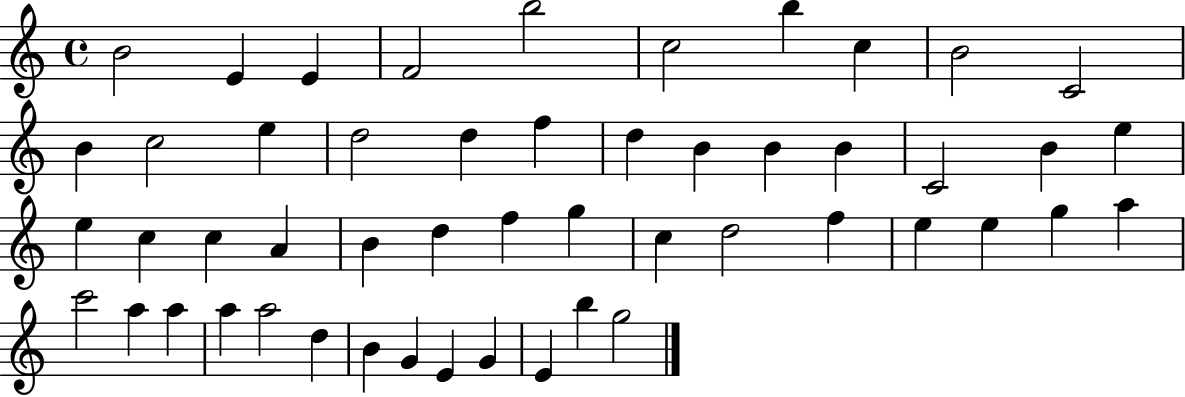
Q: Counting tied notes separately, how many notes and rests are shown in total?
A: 51